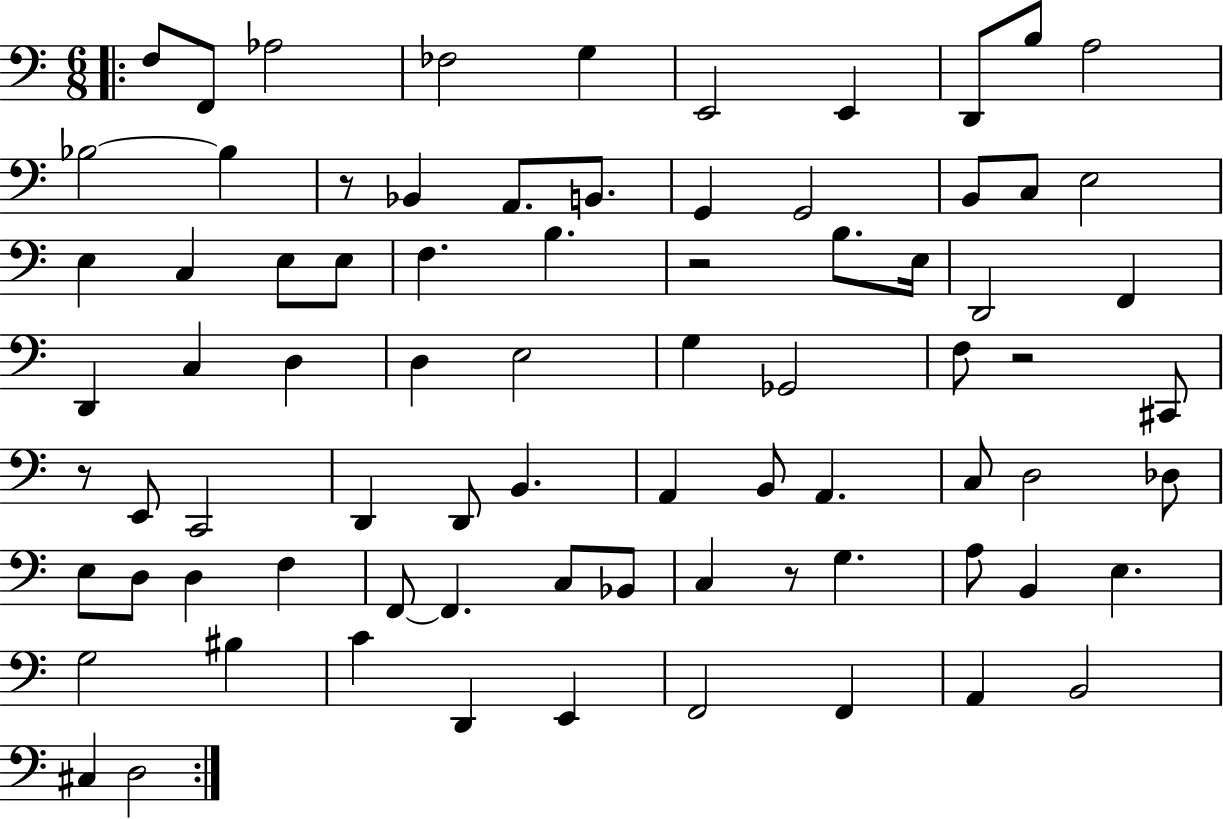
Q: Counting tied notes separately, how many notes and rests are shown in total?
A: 79